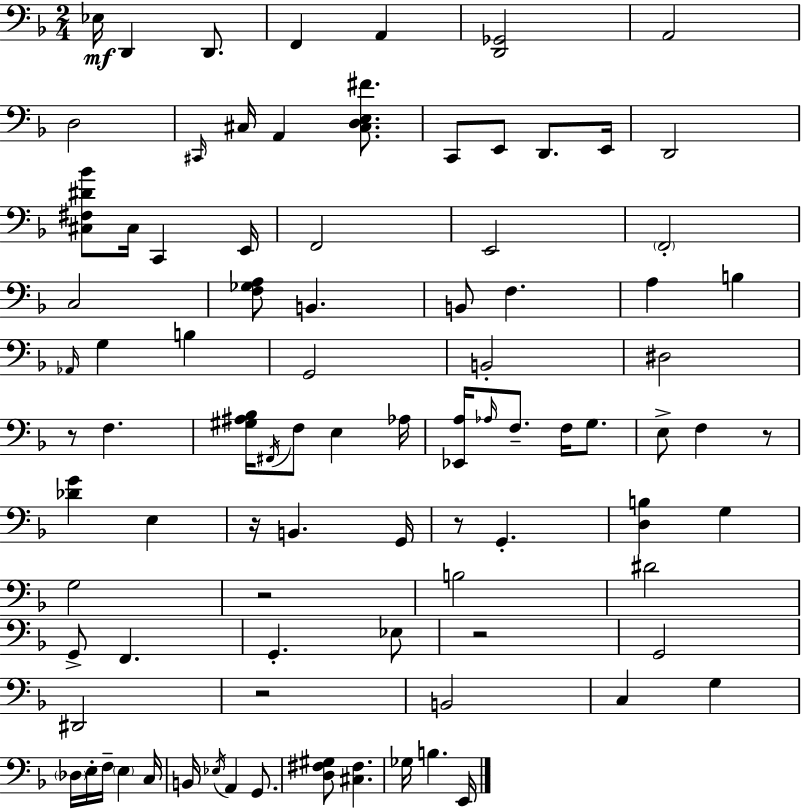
X:1
T:
M:2/4
L:1/8
K:F clef=bass
!mf!_E,/2 D,,2 D,,3/2 | F,,2 A,,2 | [D,,_G,,]4 | A,,4 |
D,4 | {^C,,/2} ^C,/2 A,,2 [^C,D,E,^F]3/2 | C,, E,, D,,3/2 E,,/2 | D,,4 |
[^C,^F,^DB] ^C,/2 =C,,2 E,,/2 | F,,4 | E,,4 | .F,,4 |
C,4 | [F,_G,A,] =B,,3 | =B,, F,3 | A,2 =B,2 |
{_A,,/2} G,2 =B,2 | G,,4 | .=B,,4 | ^D,4 |
z F,3 | [^G,^A,B,]/2 {/^F,,/2} =F, E,2 _A,/2 | [_E,,A,]/2 {_A,/2} !tenuto!F,3/2 F,/2 G,3/2 | !accent!E, F,2 z |
[_DG]2 E,2 | z/2 =B,,3 G,,/2 | z .G,,3 | [D,=B,]2 G,2 |
G,4 | z4 | =B,4 | ^D4 |
!accent!G,, F,,3 | .G,,3 _E, | z4 | G,,4 |
^D,,4 | z4 | =B,,4 | C,2 G,2 |
_D,/2 .E,/2 !tenuto!F,/2 E,2 C,/2 | =B,,/2 {/_E,/2} A,,2 G,,3/2 | [D,^F,^G,] [^C,^F,]3 | _G,/2 =B,3 E,,/2 |]